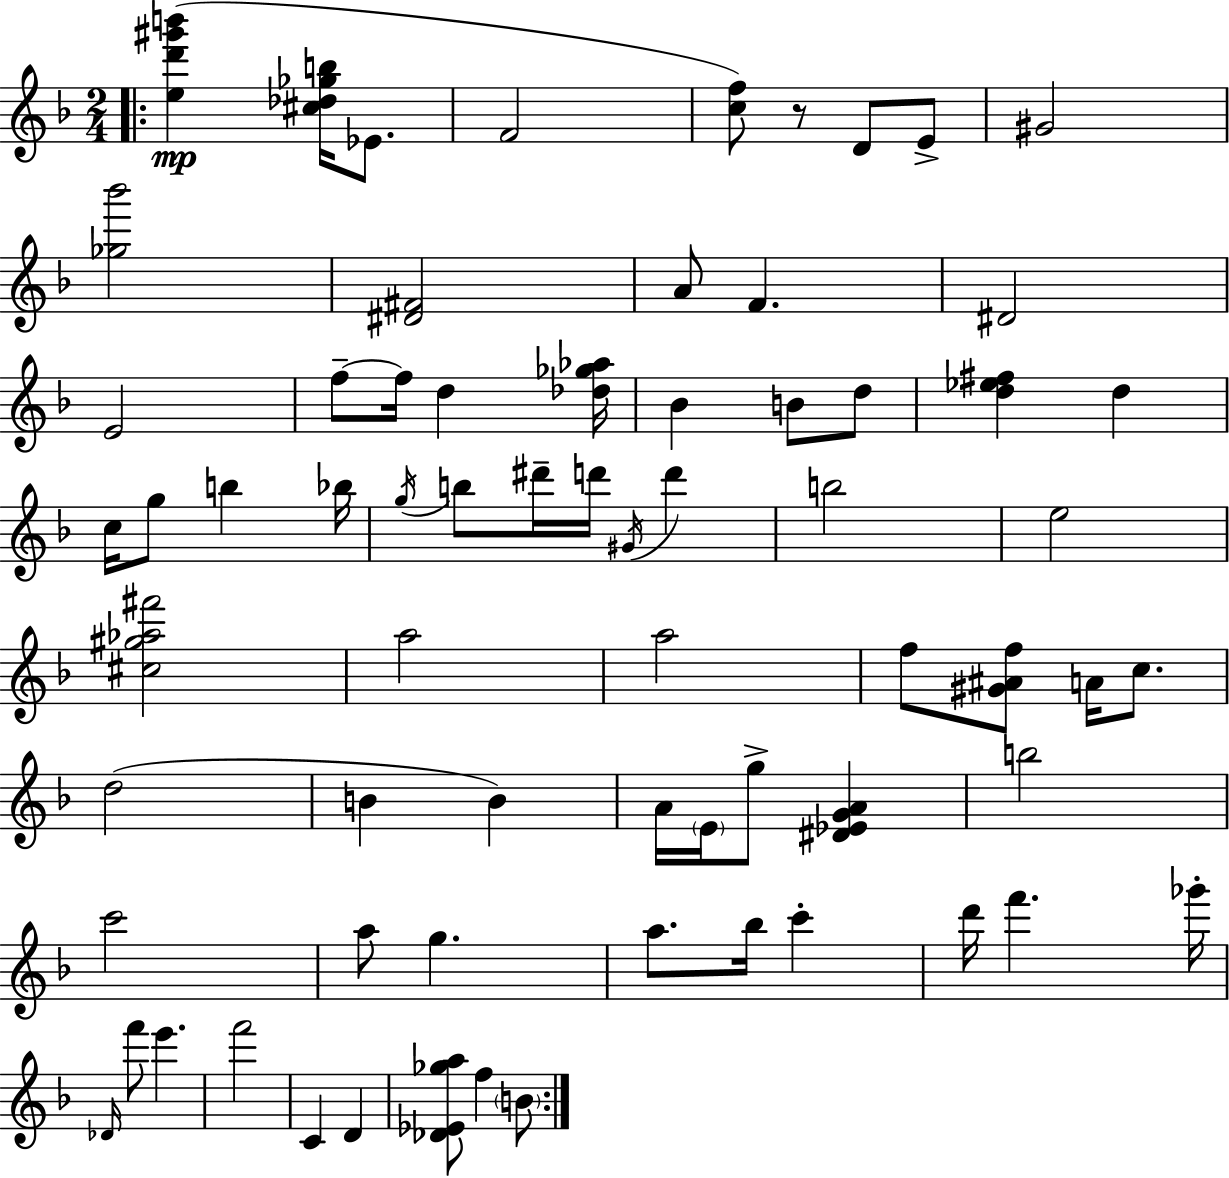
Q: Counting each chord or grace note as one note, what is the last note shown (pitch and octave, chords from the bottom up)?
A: B4